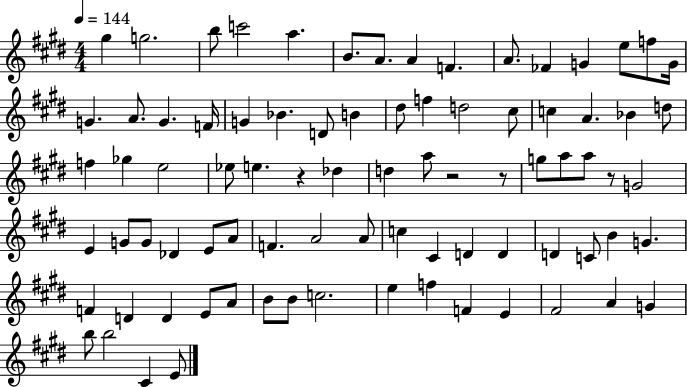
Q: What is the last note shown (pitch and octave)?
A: E4